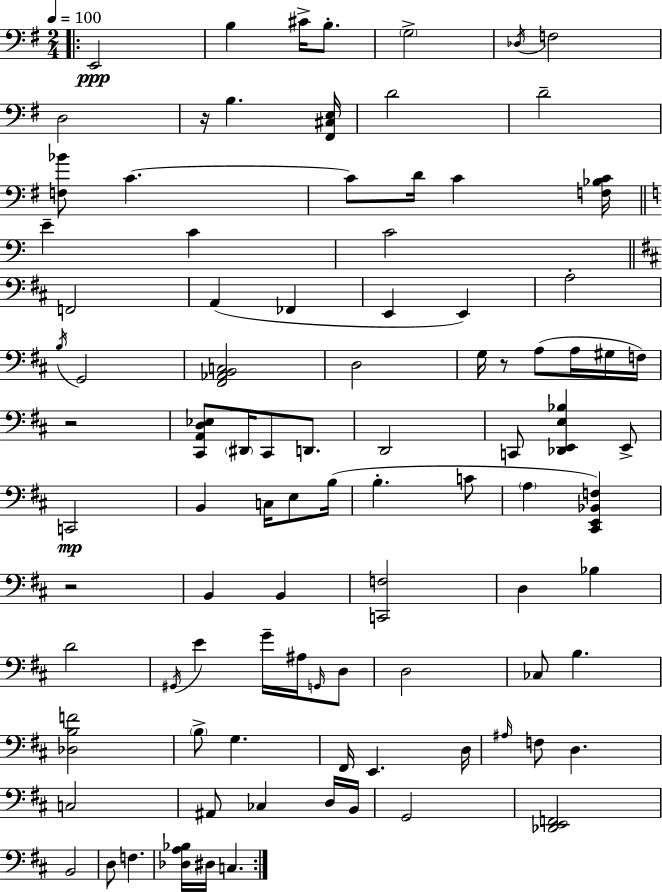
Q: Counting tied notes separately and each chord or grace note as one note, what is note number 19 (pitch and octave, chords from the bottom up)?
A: E4